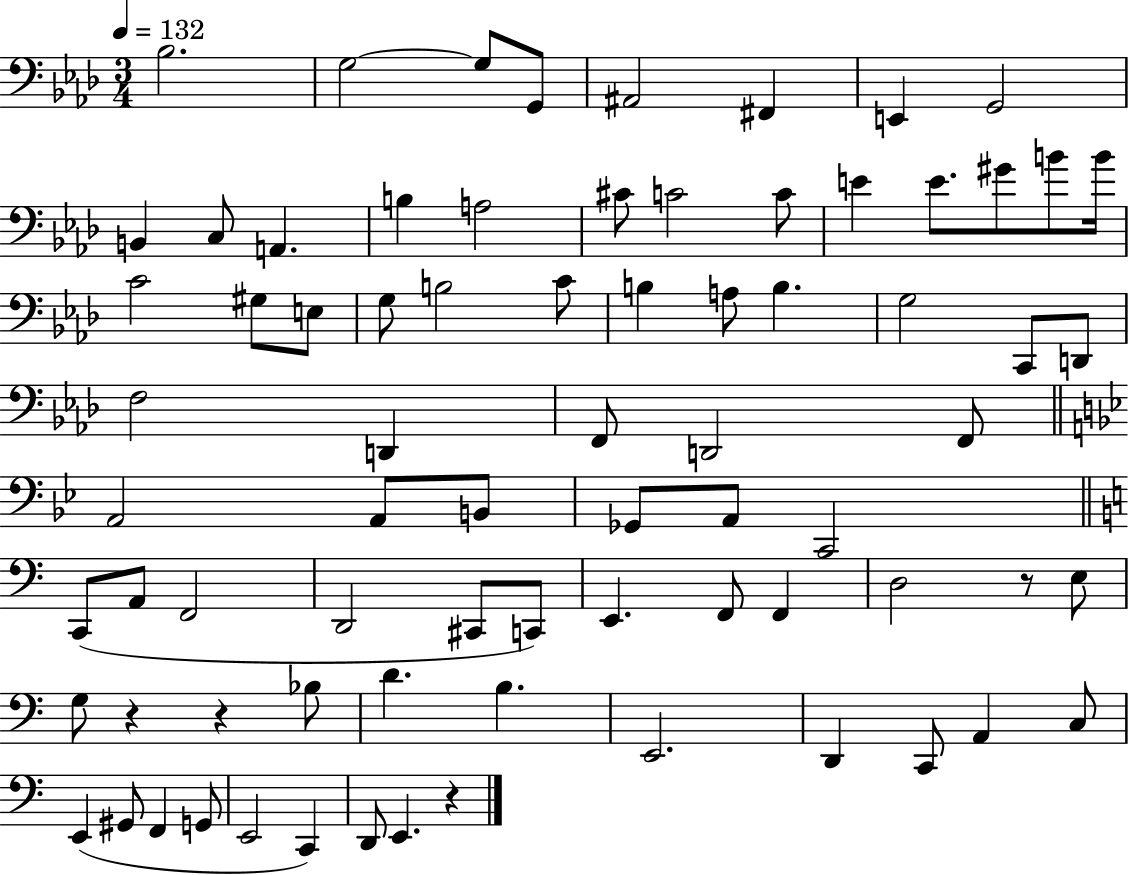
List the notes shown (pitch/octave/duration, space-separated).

Bb3/h. G3/h G3/e G2/e A#2/h F#2/q E2/q G2/h B2/q C3/e A2/q. B3/q A3/h C#4/e C4/h C4/e E4/q E4/e. G#4/e B4/e B4/s C4/h G#3/e E3/e G3/e B3/h C4/e B3/q A3/e B3/q. G3/h C2/e D2/e F3/h D2/q F2/e D2/h F2/e A2/h A2/e B2/e Gb2/e A2/e C2/h C2/e A2/e F2/h D2/h C#2/e C2/e E2/q. F2/e F2/q D3/h R/e E3/e G3/e R/q R/q Bb3/e D4/q. B3/q. E2/h. D2/q C2/e A2/q C3/e E2/q G#2/e F2/q G2/e E2/h C2/q D2/e E2/q. R/q